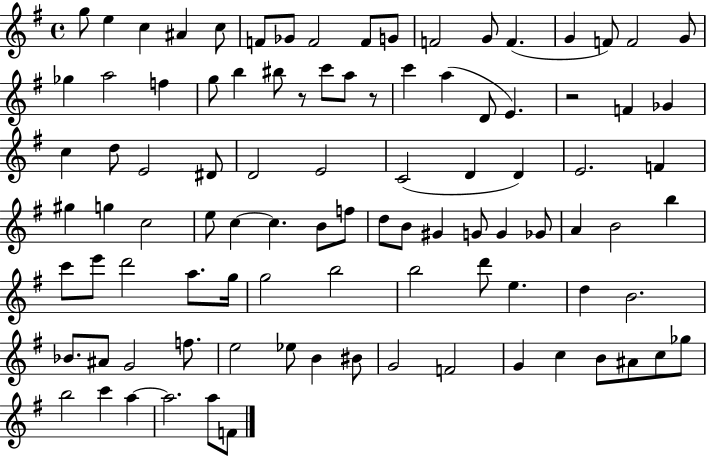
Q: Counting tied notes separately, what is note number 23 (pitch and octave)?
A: B#5